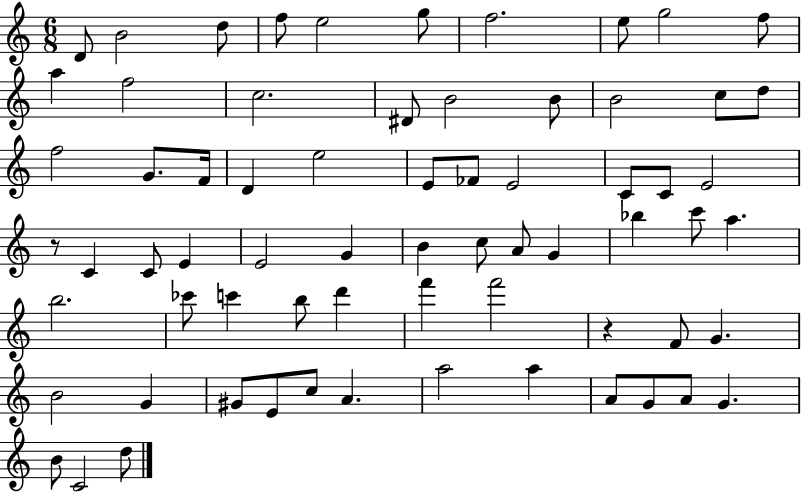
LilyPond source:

{
  \clef treble
  \numericTimeSignature
  \time 6/8
  \key c \major
  d'8 b'2 d''8 | f''8 e''2 g''8 | f''2. | e''8 g''2 f''8 | \break a''4 f''2 | c''2. | dis'8 b'2 b'8 | b'2 c''8 d''8 | \break f''2 g'8. f'16 | d'4 e''2 | e'8 fes'8 e'2 | c'8 c'8 e'2 | \break r8 c'4 c'8 e'4 | e'2 g'4 | b'4 c''8 a'8 g'4 | bes''4 c'''8 a''4. | \break b''2. | ces'''8 c'''4 b''8 d'''4 | f'''4 f'''2 | r4 f'8 g'4. | \break b'2 g'4 | gis'8 e'8 c''8 a'4. | a''2 a''4 | a'8 g'8 a'8 g'4. | \break b'8 c'2 d''8 | \bar "|."
}